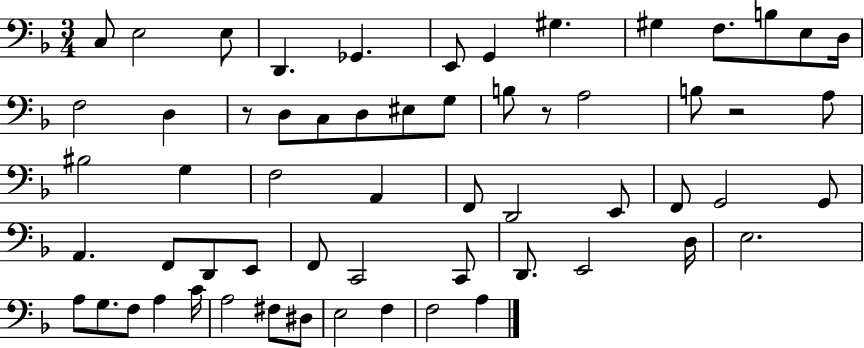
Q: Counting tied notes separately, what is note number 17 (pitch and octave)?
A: C3